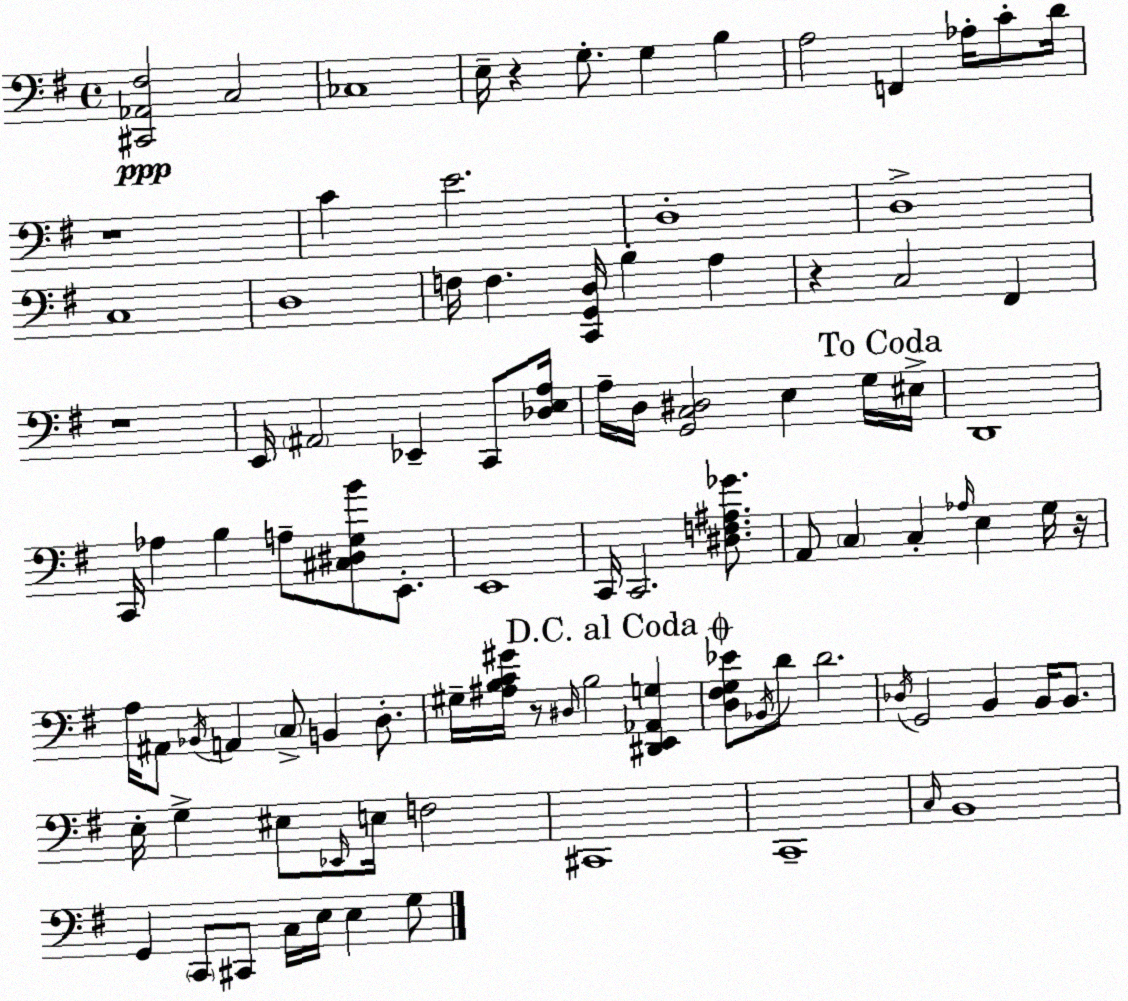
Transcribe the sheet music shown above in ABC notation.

X:1
T:
M:C
L:1/8
K:Em clef=bass
!ppp![^C,,_A,,F,]4 =C,4 | _C,8 | !tenuto!E,/2 z2 .G,3/2 G,2 B,2 | A,4 =F,,2 ._A,/2 .C D/2 |
z8 | C2 E6 | .D,8 | !accent!D,8 |
C,8 | D,8 | =F,/2 =F,3 [C,,G,,D,]/2 .B,2 A,2 | z2 C,4 F,,2 |
z8 | E,,/2 ^A,,4 !tenuto!_E,,2 C,, [_D,=E,=A,]/2 | !tenuto!A,/2 D,/2 [G,,C,^D,]4 E,2 G,/2 !accent!^E,/2 "^To Coda"| D,,8 |
C,,/2 _A,2 B,2 !tenuto!=A, [^C,^D,G,B] .E,,3/2 | E,,8 | C,,/2 C,,6 [^D,=F,^A,_G]3/2 | A,, C,2 .C,2 {_A,/2} E,2 G,/2 z/2 |
A,/2 ^A,, {/_B,,/2} =A,,2 !accent!C, =B,,2 .D,3/2 | !tenuto!^G,/2 [^A,B,C^G]/2 z {^D,/2} B,4 [^D,,E,,_A,,=G,]2 "^D.C. al Coda"| !coda![D,F,G,_E] {/_B,,/2} D D6 | {/_D,/2} G,,4 B,,2 B,,/2 B,,3/2 |
.E,/2 !accent!G,2 ^E, {_E,,/2} =E,/2 =F,4 | ^C,,8 | !tenuto!C,,8 | {C,/2} B,,8 |
G,,2 C,, ^C,, =C,/2 E,/2 E,2 G, |]